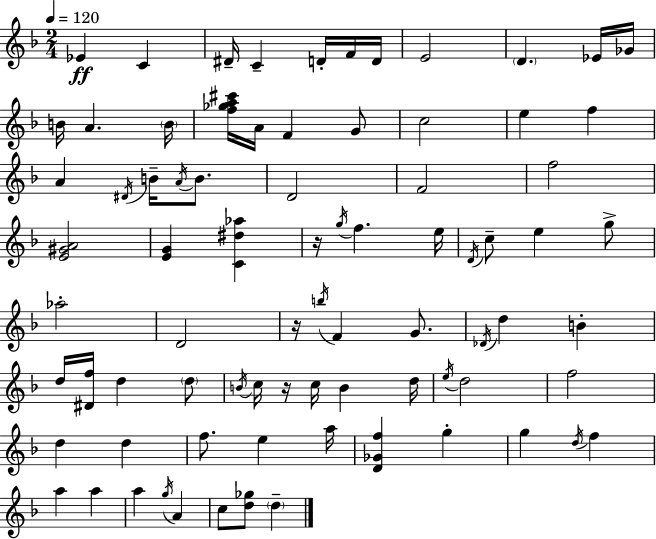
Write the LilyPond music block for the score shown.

{
  \clef treble
  \numericTimeSignature
  \time 2/4
  \key f \major
  \tempo 4 = 120
  ees'4\ff c'4 | dis'16-- c'4-- d'16-. f'16 d'16 | e'2 | \parenthesize d'4. ees'16 ges'16 | \break b'16 a'4. \parenthesize b'16 | <f'' ges'' a'' cis'''>16 a'16 f'4 g'8 | c''2 | e''4 f''4 | \break a'4 \acciaccatura { dis'16 } b'16-- \acciaccatura { a'16 } b'8. | d'2 | f'2 | f''2 | \break <e' gis' a'>2 | <e' g'>4 <c' dis'' aes''>4 | r16 \acciaccatura { g''16 } f''4. e''16 | \acciaccatura { d'16 } c''8-- e''4 g''8-> | \break aes''2-. | d'2 | r16 \acciaccatura { b''16 } f'4 g'8. | \acciaccatura { des'16 } d''4 b'4-. | \break d''16 <dis' f''>16 d''4 \parenthesize d''8 | \acciaccatura { b'16 } c''16 r16 c''16 b'4 d''16 | \acciaccatura { e''16 } d''2 | f''2 | \break d''4 d''4 | f''8. e''4 a''16 | <d' ges' f''>4 g''4-. | g''4 \acciaccatura { d''16 } f''4 | \break a''4 a''4 | a''4 \acciaccatura { g''16 } a'4 | c''8 <d'' ges''>8 \parenthesize d''4-- | \bar "|."
}